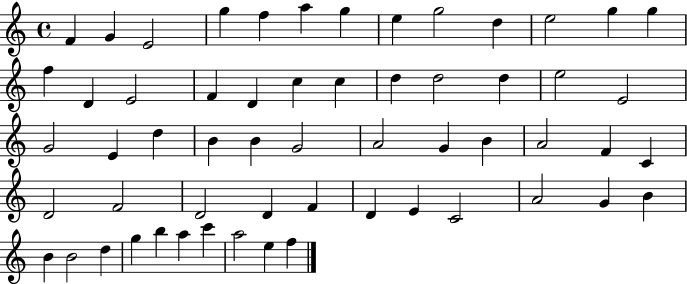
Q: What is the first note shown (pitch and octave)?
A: F4